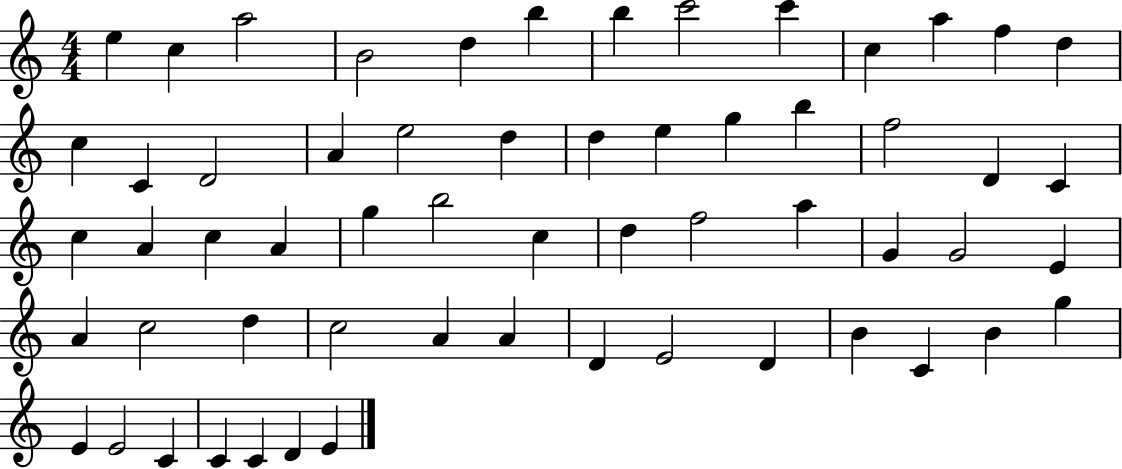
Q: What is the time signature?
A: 4/4